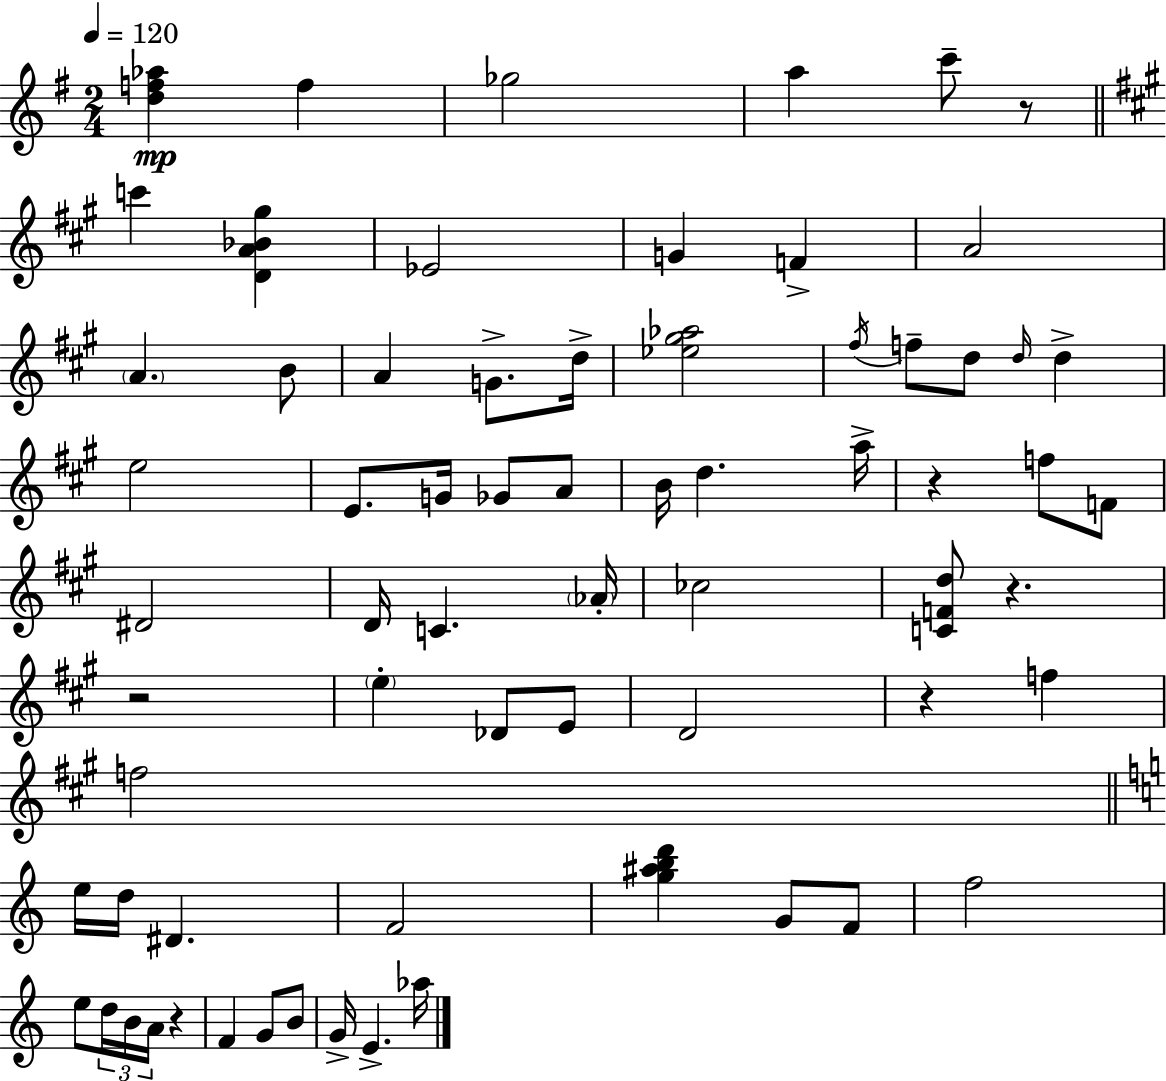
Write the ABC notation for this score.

X:1
T:
M:2/4
L:1/8
Q:1/4=120
K:G
!mp![d=f_a]2 =f2 | _g4 | a2 !tenuto!c' z ||
K:A
=c'2 [DA_Bg]2 | _E4 | =G2 !accent!=F2 | A4 |
A3 B | A2 !accent!=G3/2 !accent!d/2 | [_eg_a]4 | {/f/2} !tenuto!=f d {d/2} !accent!d2 |
e4 | E3/2 =G/2 _G A | B/2 d3 !accent!a/2 | z2 =f =F |
^D4 | D/2 =C3 ._A/2 | _c4 | [=C=Fd] z3 |
z4 | .e2 _D E | D4 | z2 =f2 |
=f4 ||
K:C
e/2 d/2 ^D3 | F4 | [g^abd']2 G F | f4 |
e (3d/2 B/2 A/2 z2 | F2 G B | !accent!G/2 !accent!E3 _a/2 |]